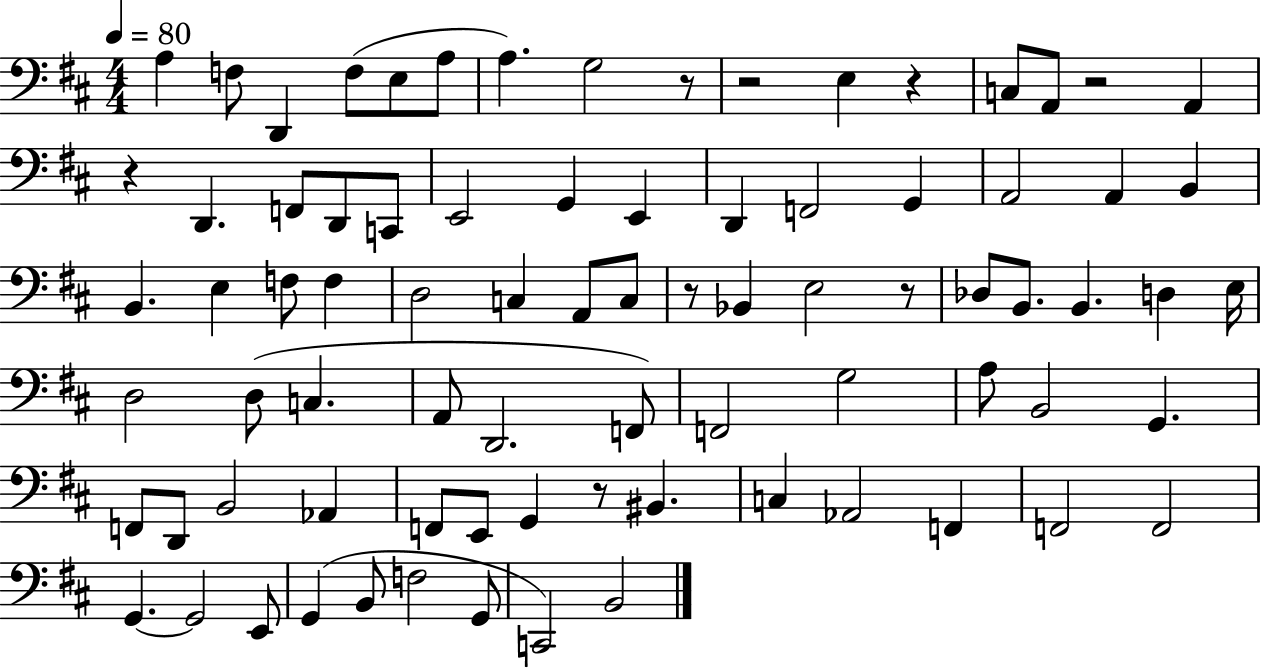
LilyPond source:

{
  \clef bass
  \numericTimeSignature
  \time 4/4
  \key d \major
  \tempo 4 = 80
  a4 f8 d,4 f8( e8 a8 | a4.) g2 r8 | r2 e4 r4 | c8 a,8 r2 a,4 | \break r4 d,4. f,8 d,8 c,8 | e,2 g,4 e,4 | d,4 f,2 g,4 | a,2 a,4 b,4 | \break b,4. e4 f8 f4 | d2 c4 a,8 c8 | r8 bes,4 e2 r8 | des8 b,8. b,4. d4 e16 | \break d2 d8( c4. | a,8 d,2. f,8) | f,2 g2 | a8 b,2 g,4. | \break f,8 d,8 b,2 aes,4 | f,8 e,8 g,4 r8 bis,4. | c4 aes,2 f,4 | f,2 f,2 | \break g,4.~ g,2 e,8 | g,4( b,8 f2 g,8 | c,2) b,2 | \bar "|."
}